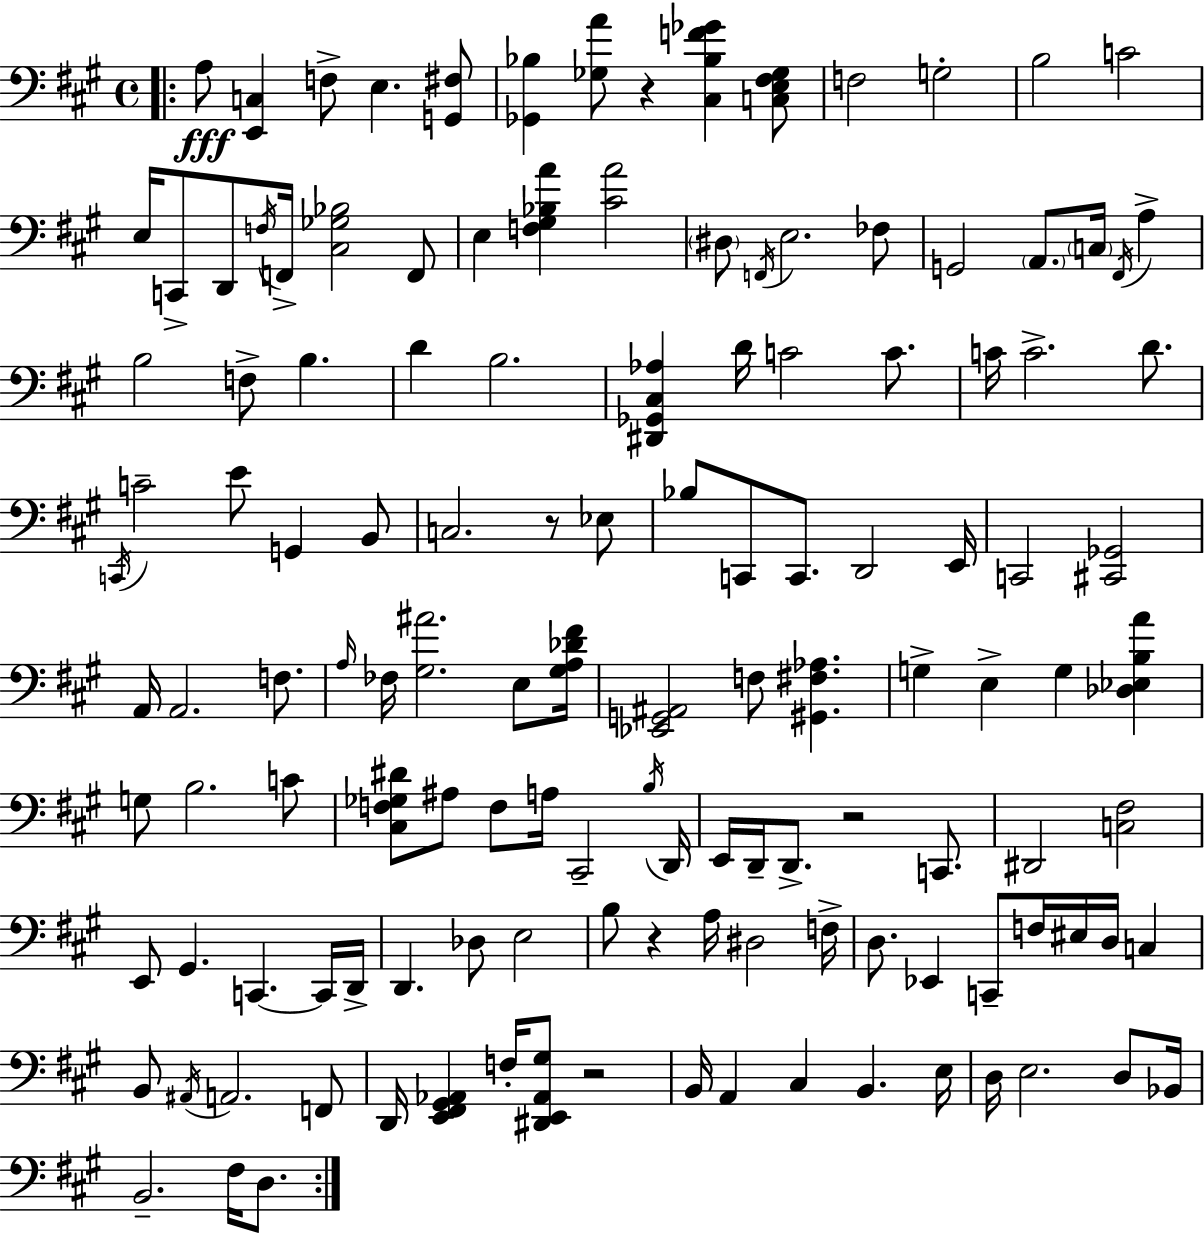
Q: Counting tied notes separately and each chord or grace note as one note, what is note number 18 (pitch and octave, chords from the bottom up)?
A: F2